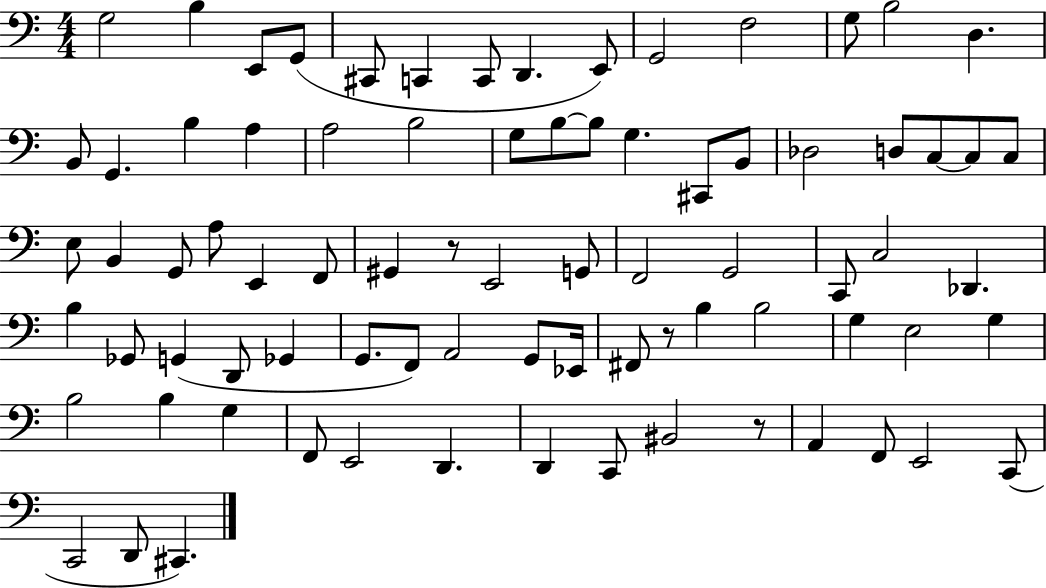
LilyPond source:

{
  \clef bass
  \numericTimeSignature
  \time 4/4
  \key c \major
  g2 b4 e,8 g,8( | cis,8 c,4 c,8 d,4. e,8) | g,2 f2 | g8 b2 d4. | \break b,8 g,4. b4 a4 | a2 b2 | g8 b8~ b8 g4. cis,8 b,8 | des2 d8 c8~ c8 c8 | \break e8 b,4 g,8 a8 e,4 f,8 | gis,4 r8 e,2 g,8 | f,2 g,2 | c,8 c2 des,4. | \break b4 ges,8 g,4( d,8 ges,4 | g,8. f,8) a,2 g,8 ees,16 | fis,8 r8 b4 b2 | g4 e2 g4 | \break b2 b4 g4 | f,8 e,2 d,4. | d,4 c,8 bis,2 r8 | a,4 f,8 e,2 c,8( | \break c,2 d,8 cis,4.) | \bar "|."
}